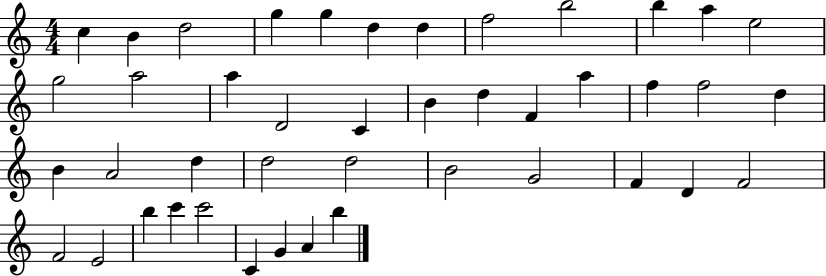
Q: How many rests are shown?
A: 0